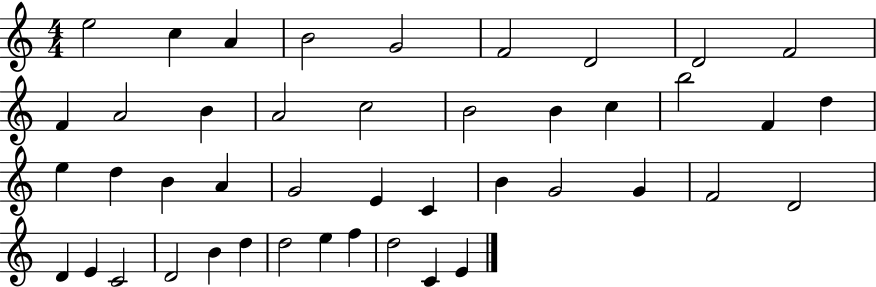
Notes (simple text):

E5/h C5/q A4/q B4/h G4/h F4/h D4/h D4/h F4/h F4/q A4/h B4/q A4/h C5/h B4/h B4/q C5/q B5/h F4/q D5/q E5/q D5/q B4/q A4/q G4/h E4/q C4/q B4/q G4/h G4/q F4/h D4/h D4/q E4/q C4/h D4/h B4/q D5/q D5/h E5/q F5/q D5/h C4/q E4/q